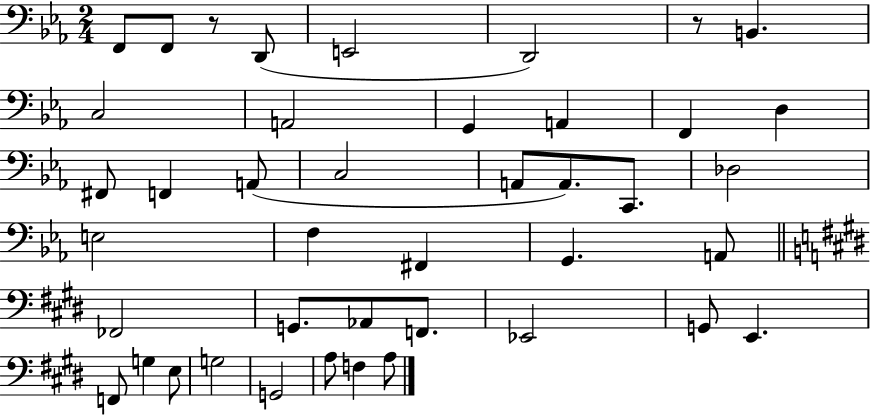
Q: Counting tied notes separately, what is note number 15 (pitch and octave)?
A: A2